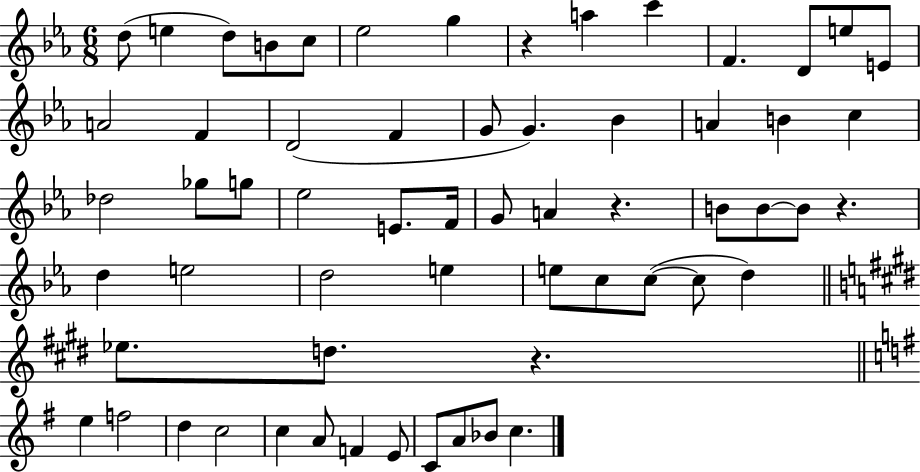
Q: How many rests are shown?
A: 4